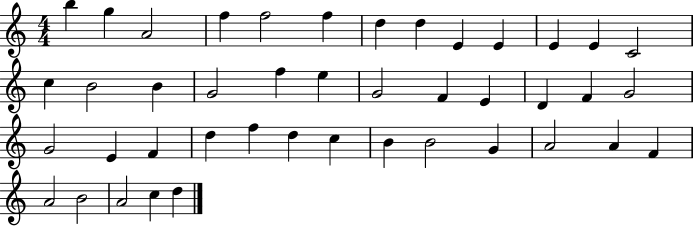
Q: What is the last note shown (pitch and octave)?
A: D5